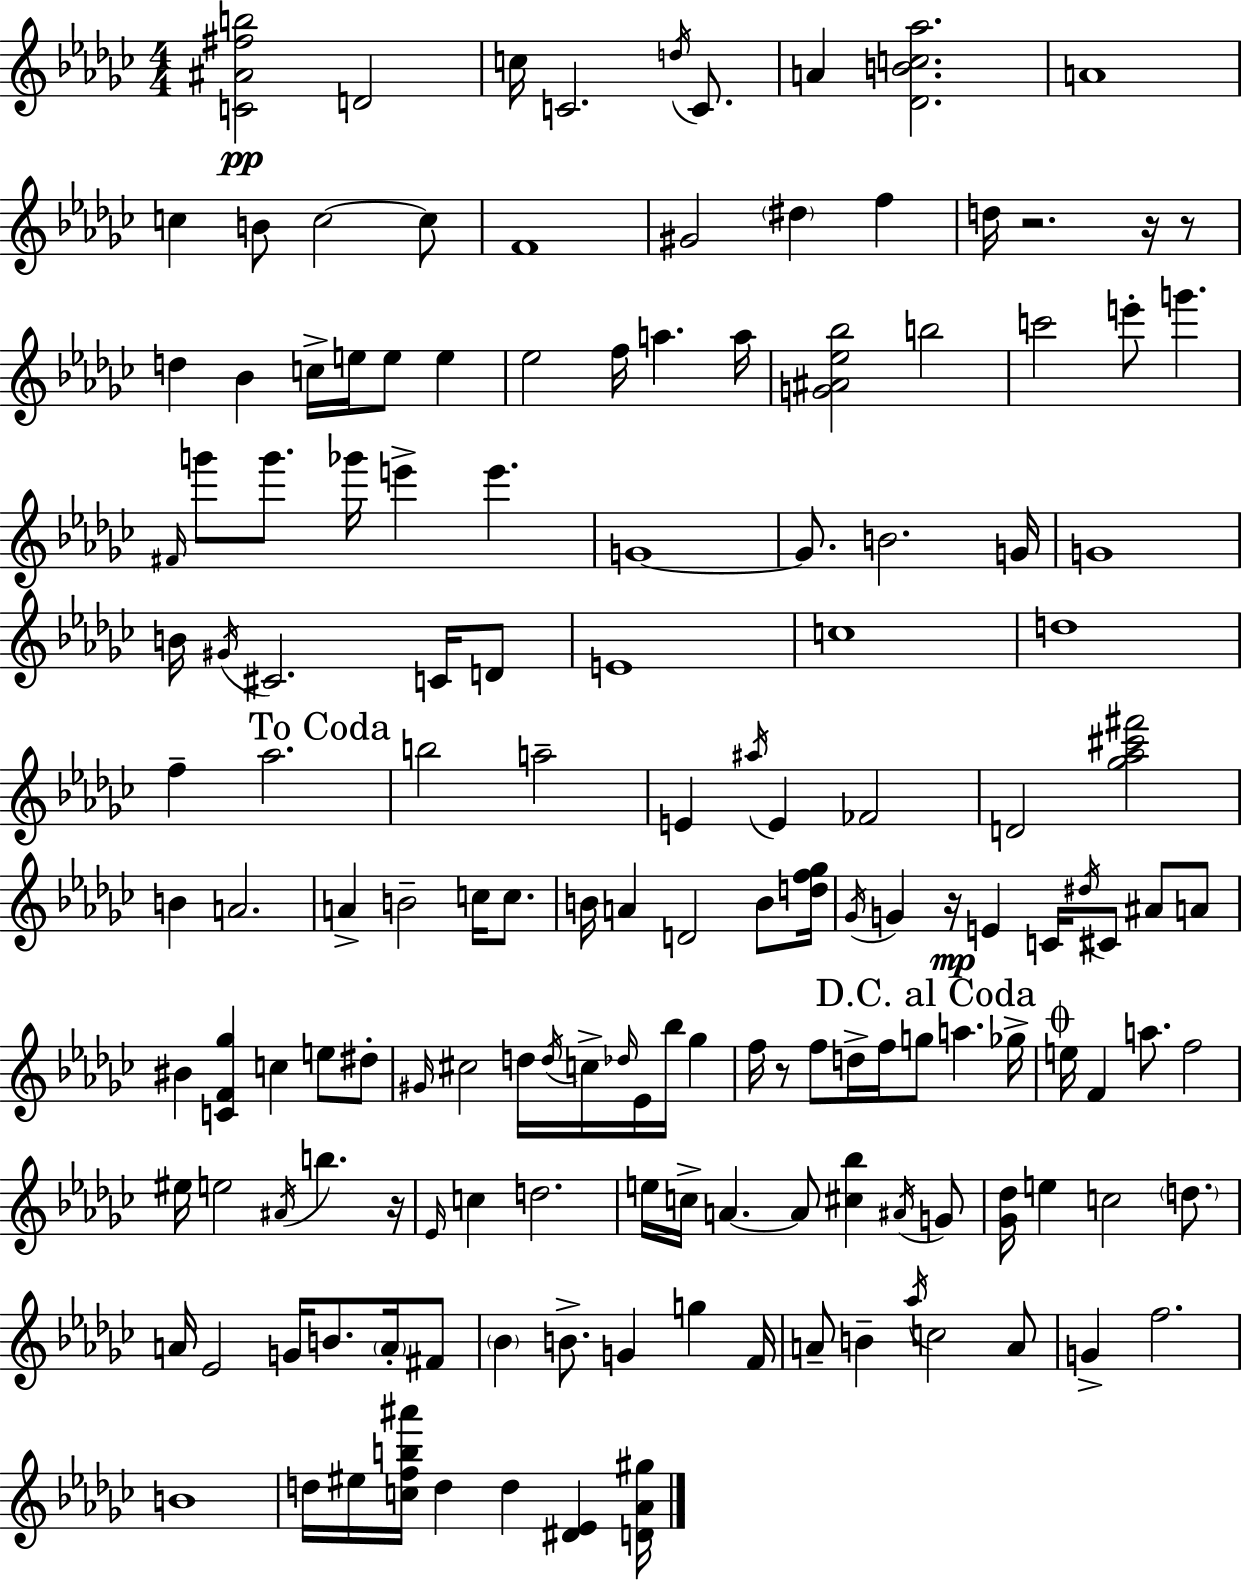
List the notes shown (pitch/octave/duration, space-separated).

[C4,A#4,F#5,B5]/h D4/h C5/s C4/h. {D5/s} C4/e. A4/q [Db4,B4,C5,Ab5]/h. A4/w C5/q B4/e C5/h C5/e F4/w G#4/h D#5/q F5/q D5/s R/h. R/s R/e D5/q Bb4/q C5/s E5/s E5/e E5/q Eb5/h F5/s A5/q. A5/s [G4,A#4,Eb5,Bb5]/h B5/h C6/h E6/e G6/q. {F#4/s} G6/e G6/e. Gb6/s E6/q E6/q. G4/w G4/e. B4/h. G4/s G4/w B4/s {G#4/s} C#4/h. C4/s D4/e E4/w C5/w D5/w F5/q Ab5/h. B5/h A5/h E4/q {A#5/s} E4/q Fb4/h D4/h [Gb5,Ab5,C#6,F#6]/h B4/q A4/h. A4/q B4/h C5/s C5/e. B4/s A4/q D4/h B4/e [D5,F5,Gb5]/s {Gb4/s} G4/q R/s E4/q C4/s {D#5/s} C#4/e A#4/e A4/e B#4/q [C4,F4,Gb5]/q C5/q E5/e D#5/e {G#4/s} C#5/h D5/s {D5/s} C5/s {Db5/s} Eb4/s Bb5/s Gb5/q F5/s R/e F5/e D5/s F5/s G5/e A5/q. Gb5/s E5/s F4/q A5/e. F5/h E#5/s E5/h {A#4/s} B5/q. R/s {Eb4/s} C5/q D5/h. E5/s C5/s A4/q. A4/e [C#5,Bb5]/q {A#4/s} G4/e [Gb4,Db5]/s E5/q C5/h D5/e. A4/s Eb4/h G4/s B4/e. A4/s F#4/e Bb4/q B4/e. G4/q G5/q F4/s A4/e B4/q {Ab5/s} C5/h A4/e G4/q F5/h. B4/w D5/s E#5/s [C5,F5,B5,A#6]/s D5/q D5/q [D#4,Eb4]/q [D4,Ab4,G#5]/s